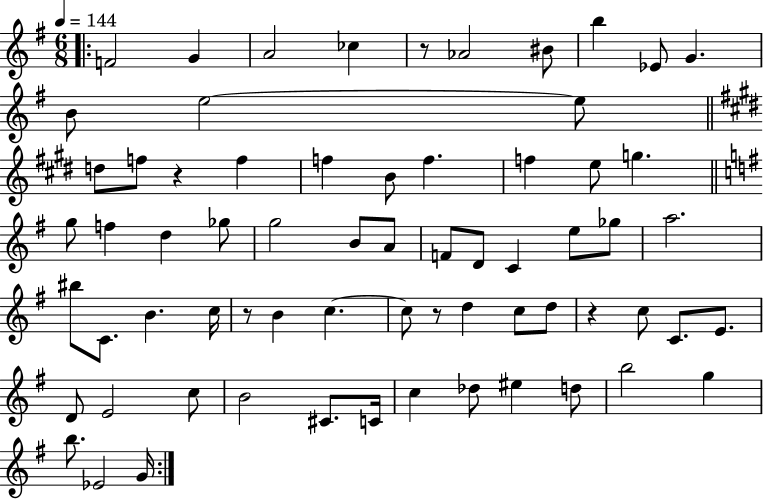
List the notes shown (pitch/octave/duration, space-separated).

F4/h G4/q A4/h Cb5/q R/e Ab4/h B#4/e B5/q Eb4/e G4/q. B4/e E5/h E5/e D5/e F5/e R/q F5/q F5/q B4/e F5/q. F5/q E5/e G5/q. G5/e F5/q D5/q Gb5/e G5/h B4/e A4/e F4/e D4/e C4/q E5/e Gb5/e A5/h. B#5/e C4/e. B4/q. C5/s R/e B4/q C5/q. C5/e R/e D5/q C5/e D5/e R/q C5/e C4/e. E4/e. D4/e E4/h C5/e B4/h C#4/e. C4/s C5/q Db5/e E#5/q D5/e B5/h G5/q B5/e. Eb4/h G4/s